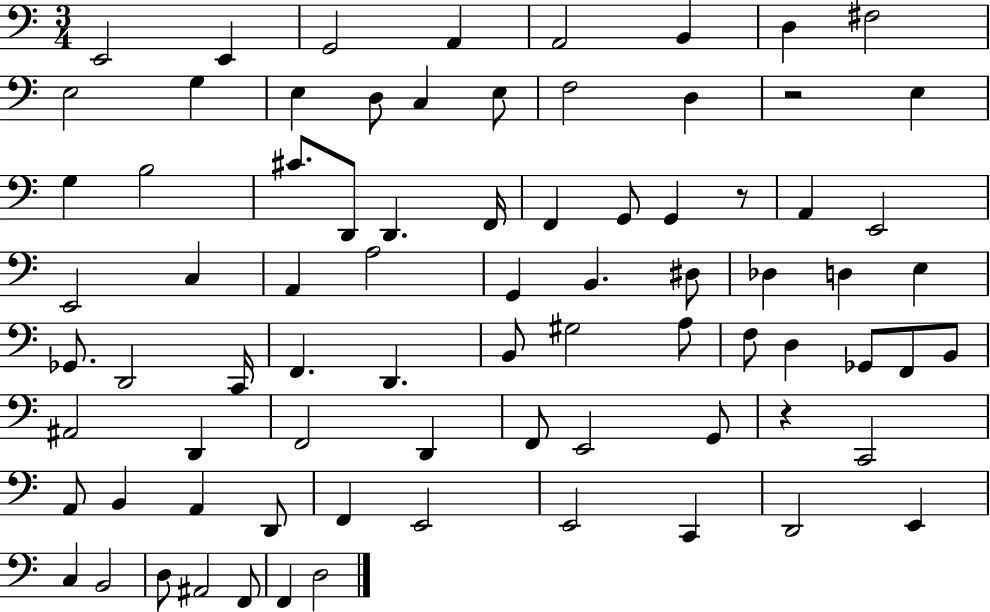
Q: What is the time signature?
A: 3/4